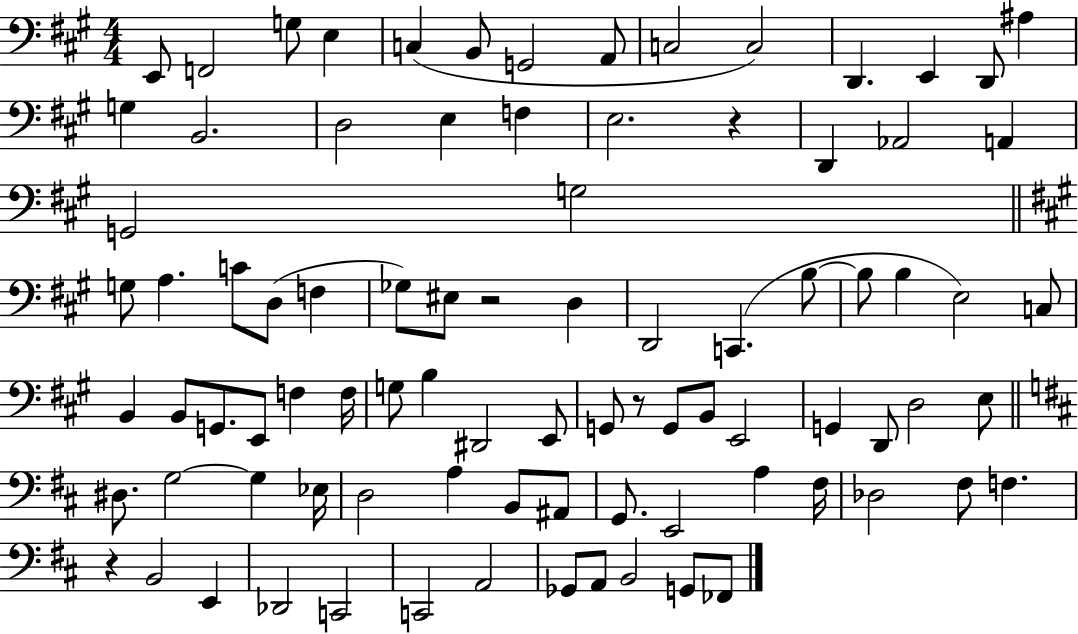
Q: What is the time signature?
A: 4/4